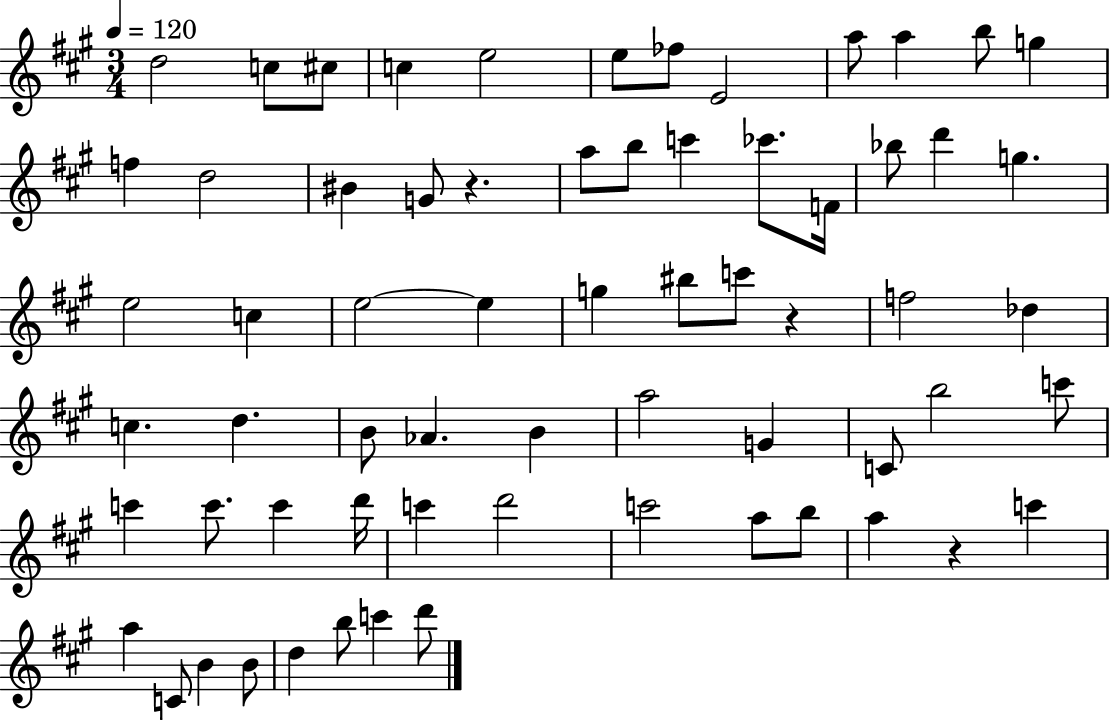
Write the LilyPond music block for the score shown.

{
  \clef treble
  \numericTimeSignature
  \time 3/4
  \key a \major
  \tempo 4 = 120
  d''2 c''8 cis''8 | c''4 e''2 | e''8 fes''8 e'2 | a''8 a''4 b''8 g''4 | \break f''4 d''2 | bis'4 g'8 r4. | a''8 b''8 c'''4 ces'''8. f'16 | bes''8 d'''4 g''4. | \break e''2 c''4 | e''2~ e''4 | g''4 bis''8 c'''8 r4 | f''2 des''4 | \break c''4. d''4. | b'8 aes'4. b'4 | a''2 g'4 | c'8 b''2 c'''8 | \break c'''4 c'''8. c'''4 d'''16 | c'''4 d'''2 | c'''2 a''8 b''8 | a''4 r4 c'''4 | \break a''4 c'8 b'4 b'8 | d''4 b''8 c'''4 d'''8 | \bar "|."
}